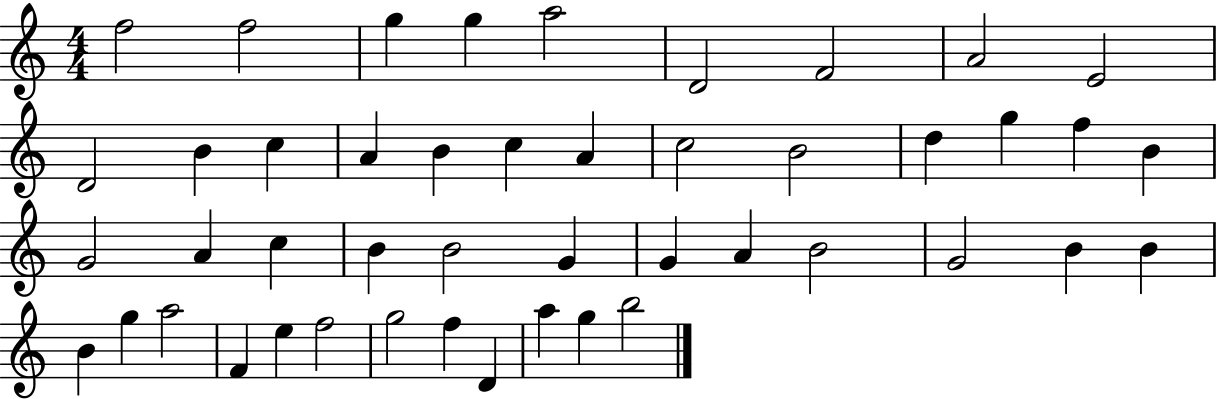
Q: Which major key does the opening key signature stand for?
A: C major